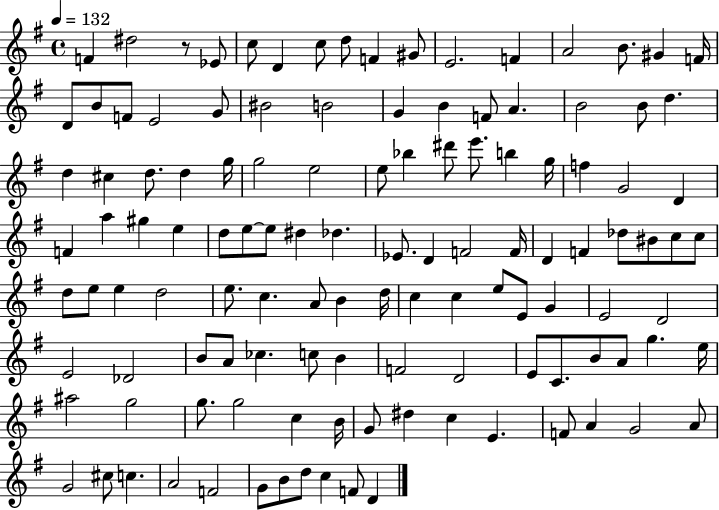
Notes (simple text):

F4/q D#5/h R/e Eb4/e C5/e D4/q C5/e D5/e F4/q G#4/e E4/h. F4/q A4/h B4/e. G#4/q F4/s D4/e B4/e F4/e E4/h G4/e B#4/h B4/h G4/q B4/q F4/e A4/q. B4/h B4/e D5/q. D5/q C#5/q D5/e. D5/q G5/s G5/h E5/h E5/e Bb5/q D#6/e E6/e. B5/q G5/s F5/q G4/h D4/q F4/q A5/q G#5/q E5/q D5/e E5/e E5/e D#5/q Db5/q. Eb4/e. D4/q F4/h F4/s D4/q F4/q Db5/e B#4/e C5/e C5/e D5/e E5/e E5/q D5/h E5/e. C5/q. A4/e B4/q D5/s C5/q C5/q E5/e E4/e G4/q E4/h D4/h E4/h Db4/h B4/e A4/e Cb5/q. C5/e B4/q F4/h D4/h E4/e C4/e. B4/e A4/e G5/q. E5/s A#5/h G5/h G5/e. G5/h C5/q B4/s G4/e D#5/q C5/q E4/q. F4/e A4/q G4/h A4/e G4/h C#5/e C5/q. A4/h F4/h G4/e B4/e D5/e C5/q F4/e D4/q